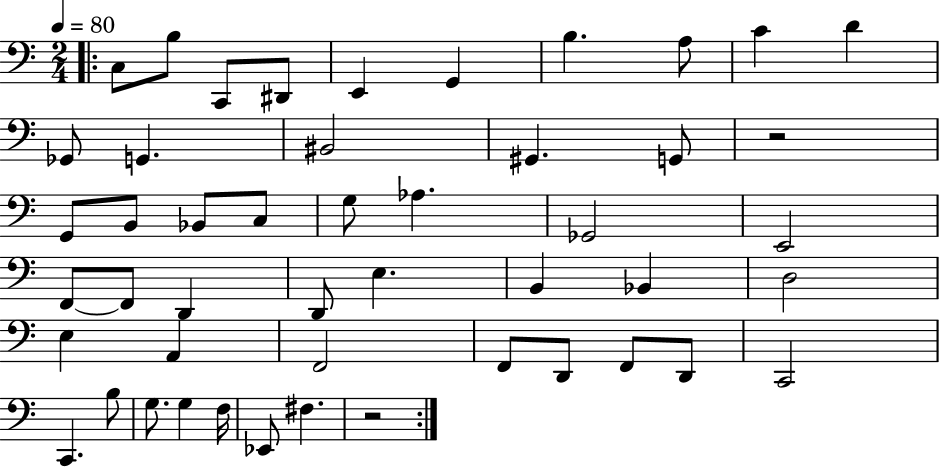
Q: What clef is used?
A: bass